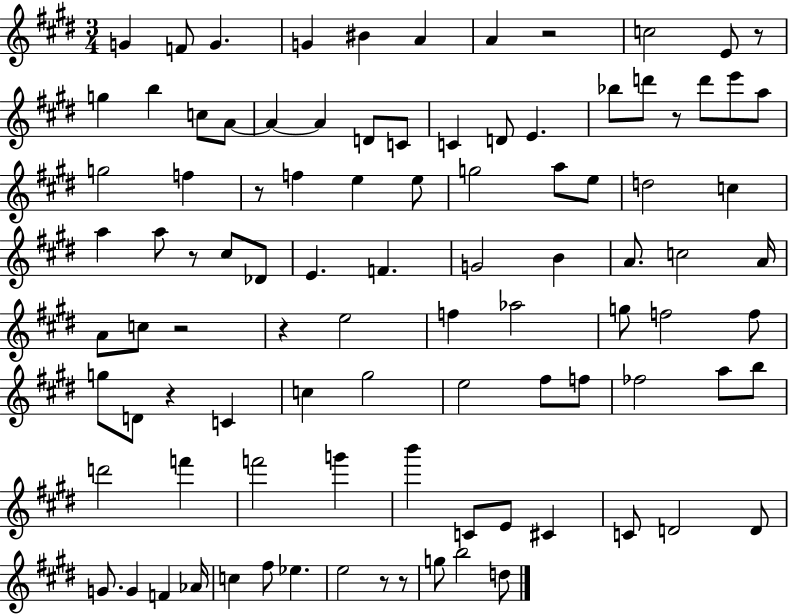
X:1
T:
M:3/4
L:1/8
K:E
=G2 =F =G3 | =G2 ^B2 A2 | A2 z4 | =c4 E z |
=g2 b2 =c A- | A2- A2 =D =C | =C2 =D E3 | _b =d' z =d' e' a |
=g4 =f2 | z =f2 e2 e | =g4 a e | =d4 =c2 |
a2 a z c _D | E3 =F3 | =G4 B2 | A3/2 =c4 A/2 |
A =c z4 | z2 e4 | =f2 _a4 | =g =f4 =f |
=g =D z2 =C2 | =c2 g4 | e4 f =f | _f4 a b |
=d'4 =f'2 | =f'4 =g'2 | b'2 =C E ^C2 | =C =D4 =D |
=G3/2 =G2 =F2 _A/2 | =c2 f _e3 | e4 z z | =g b4 =d |]